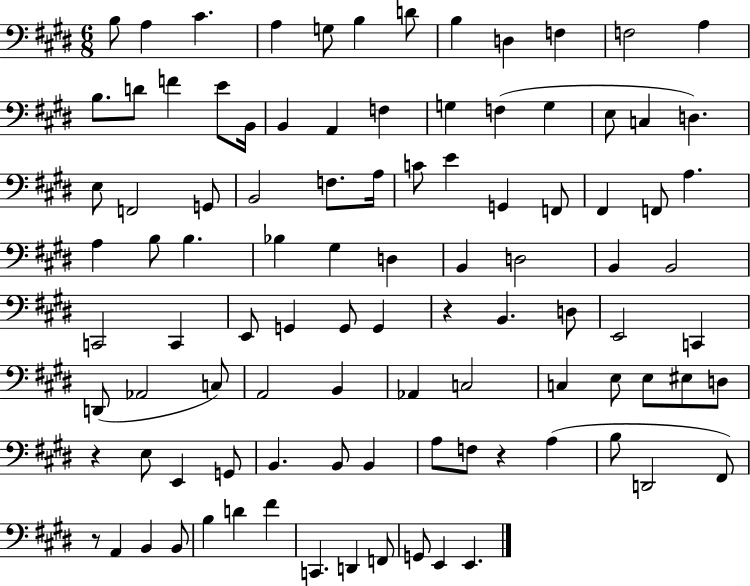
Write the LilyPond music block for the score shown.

{
  \clef bass
  \numericTimeSignature
  \time 6/8
  \key e \major
  b8 a4 cis'4. | a4 g8 b4 d'8 | b4 d4 f4 | f2 a4 | \break b8. d'8 f'4 e'8 b,16 | b,4 a,4 f4 | g4 f4( g4 | e8 c4 d4.) | \break e8 f,2 g,8 | b,2 f8. a16 | c'8 e'4 g,4 f,8 | fis,4 f,8 a4. | \break a4 b8 b4. | bes4 gis4 d4 | b,4 d2 | b,4 b,2 | \break c,2 c,4 | e,8 g,4 g,8 g,4 | r4 b,4. d8 | e,2 c,4 | \break d,8( aes,2 c8) | a,2 b,4 | aes,4 c2 | c4 e8 e8 eis8 d8 | \break r4 e8 e,4 g,8 | b,4. b,8 b,4 | a8 f8 r4 a4( | b8 d,2 fis,8) | \break r8 a,4 b,4 b,8 | b4 d'4 fis'4 | c,4. d,4 f,8 | g,8 e,4 e,4. | \break \bar "|."
}